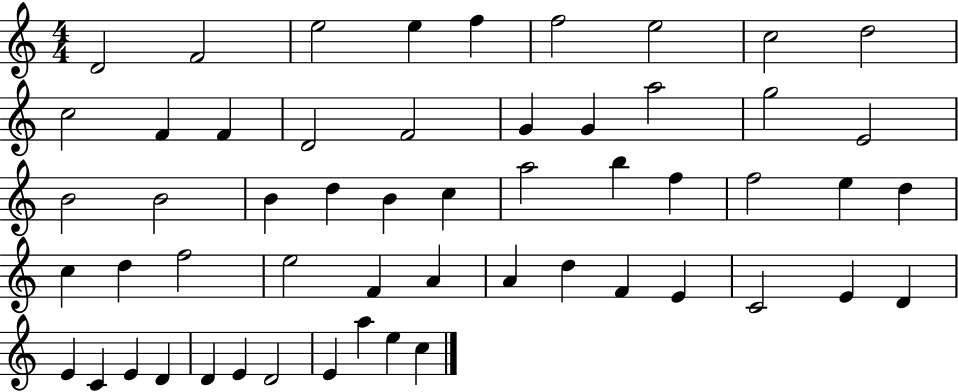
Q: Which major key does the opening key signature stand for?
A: C major